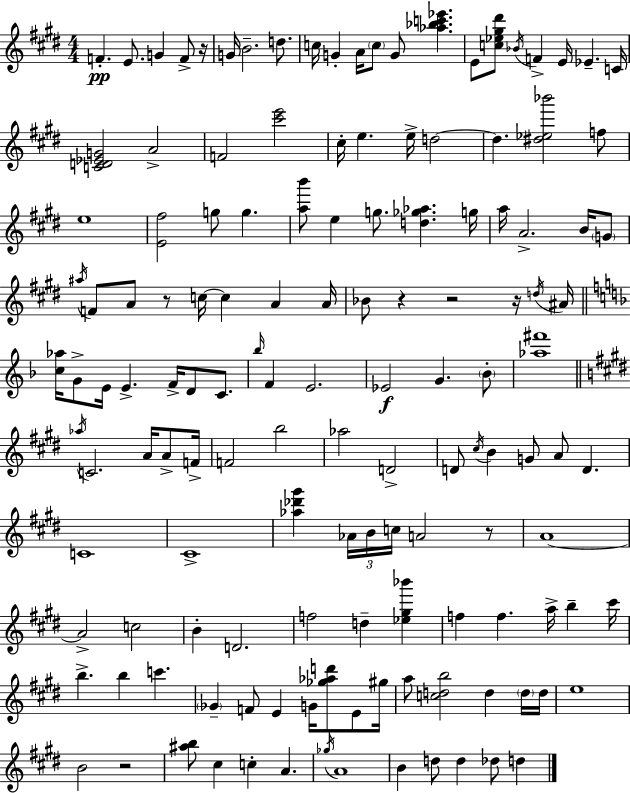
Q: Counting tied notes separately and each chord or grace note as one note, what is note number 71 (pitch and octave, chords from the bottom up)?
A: A4